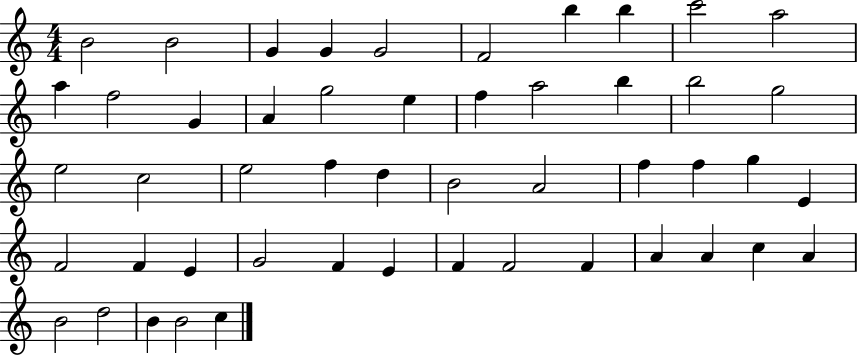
B4/h B4/h G4/q G4/q G4/h F4/h B5/q B5/q C6/h A5/h A5/q F5/h G4/q A4/q G5/h E5/q F5/q A5/h B5/q B5/h G5/h E5/h C5/h E5/h F5/q D5/q B4/h A4/h F5/q F5/q G5/q E4/q F4/h F4/q E4/q G4/h F4/q E4/q F4/q F4/h F4/q A4/q A4/q C5/q A4/q B4/h D5/h B4/q B4/h C5/q